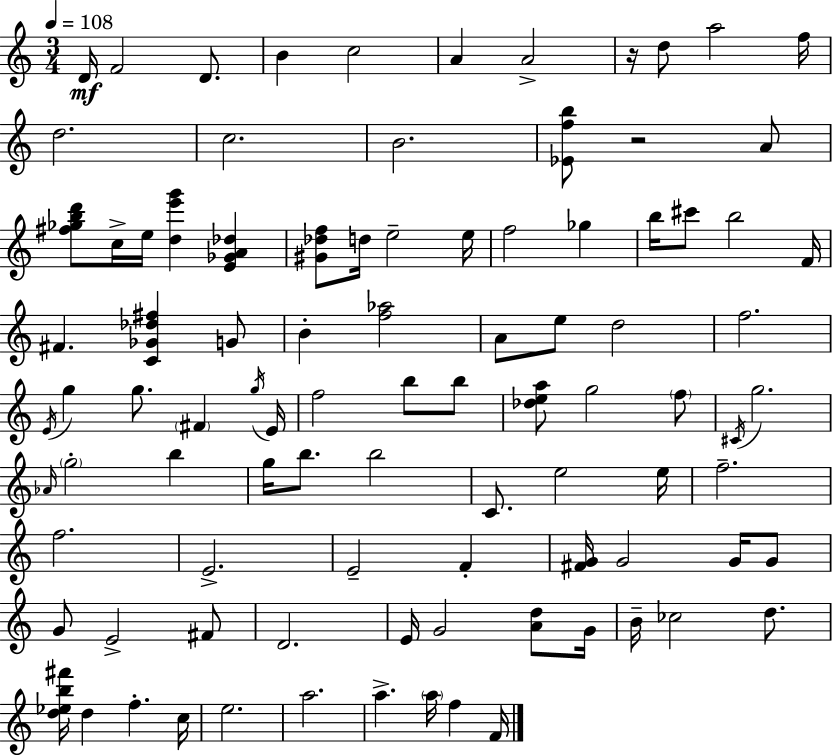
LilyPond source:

{
  \clef treble
  \numericTimeSignature
  \time 3/4
  \key a \minor
  \tempo 4 = 108
  d'16\mf f'2 d'8. | b'4 c''2 | a'4 a'2-> | r16 d''8 a''2 f''16 | \break d''2. | c''2. | b'2. | <ees' f'' b''>8 r2 a'8 | \break <fis'' ges'' b'' d'''>8 c''16-> e''16 <d'' e''' g'''>4 <e' ges' a' des''>4 | <gis' des'' f''>8 d''16 e''2-- e''16 | f''2 ges''4 | b''16 cis'''8 b''2 f'16 | \break fis'4. <c' ges' des'' fis''>4 g'8 | b'4-. <f'' aes''>2 | a'8 e''8 d''2 | f''2. | \break \acciaccatura { e'16 } g''4 g''8. \parenthesize fis'4 \acciaccatura { g''16 } e'16 | f''2 b''8 b''8 | <des'' e'' a''>8 g''2 \parenthesize f''8 | \acciaccatura { cis'16 } g''2. | \break \grace { aes'16 } \parenthesize g''2-. b''4 | g''16 b''8. b''2 | c'8. e''2 e''16 | f''2.-- | \break f''2. | e'2.-> | e'2-- f'4-. | <fis' g'>16 g'2 g'16 g'8 | \break g'8 e'2-> fis'8 | d'2. | e'16 g'2 <a' d''>8 g'16 | b'16-- ces''2 d''8. | \break <d'' ees'' b'' fis'''>16 d''4 f''4.-. c''16 | e''2. | a''2. | a''4.-> \parenthesize a''16 f''4 f'16 | \break \bar "|."
}